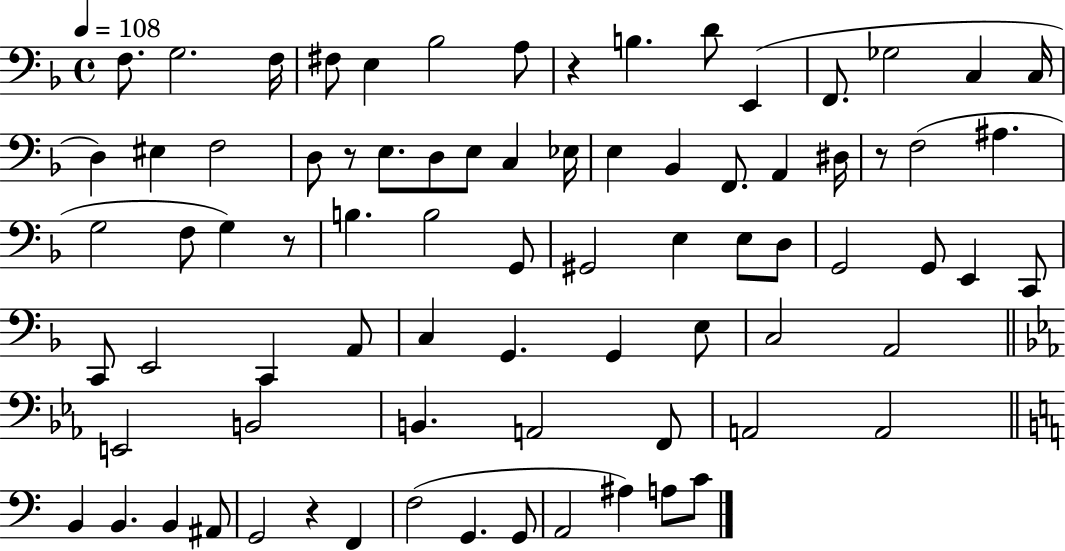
X:1
T:
M:C
L:1/8
Q:1/4=108
K:F clef=bass
F,3/2 G,6 F,/2 | ^F, E,2 B,4 A, | z2 =B,3 D (E,,2 | F,,3/2 _G,4 C,2 C,/2 |
D,2) ^E,2 F,4 | D, z E,3/2 D, E, C,2 _E,/2 | E,2 B,,2 F,,3/2 A,,2 ^D,/2 | z (F,4 ^A,3 |
G,4 F, G,2) z | =B,3 =B,4 G,, | ^G,,4 E,2 E, D, | G,,4 G,, E,,2 C,, |
C,, E,,4 C,,2 A,, | C,2 G,,3 G,,2 E, | C,4 A,,4 ||
K:Eb clef=bass
=E,,4 =B,,4 | =B,,3 =A,,4 F,, | =A,,4 =A,,4 ||
K:Am clef=bass
B,,2 B,,3 B,,2 ^A,, | G,,4 z2 F,,2 | (F,4 G,,3 G,, | A,,4 ^A,2) =A, C |]